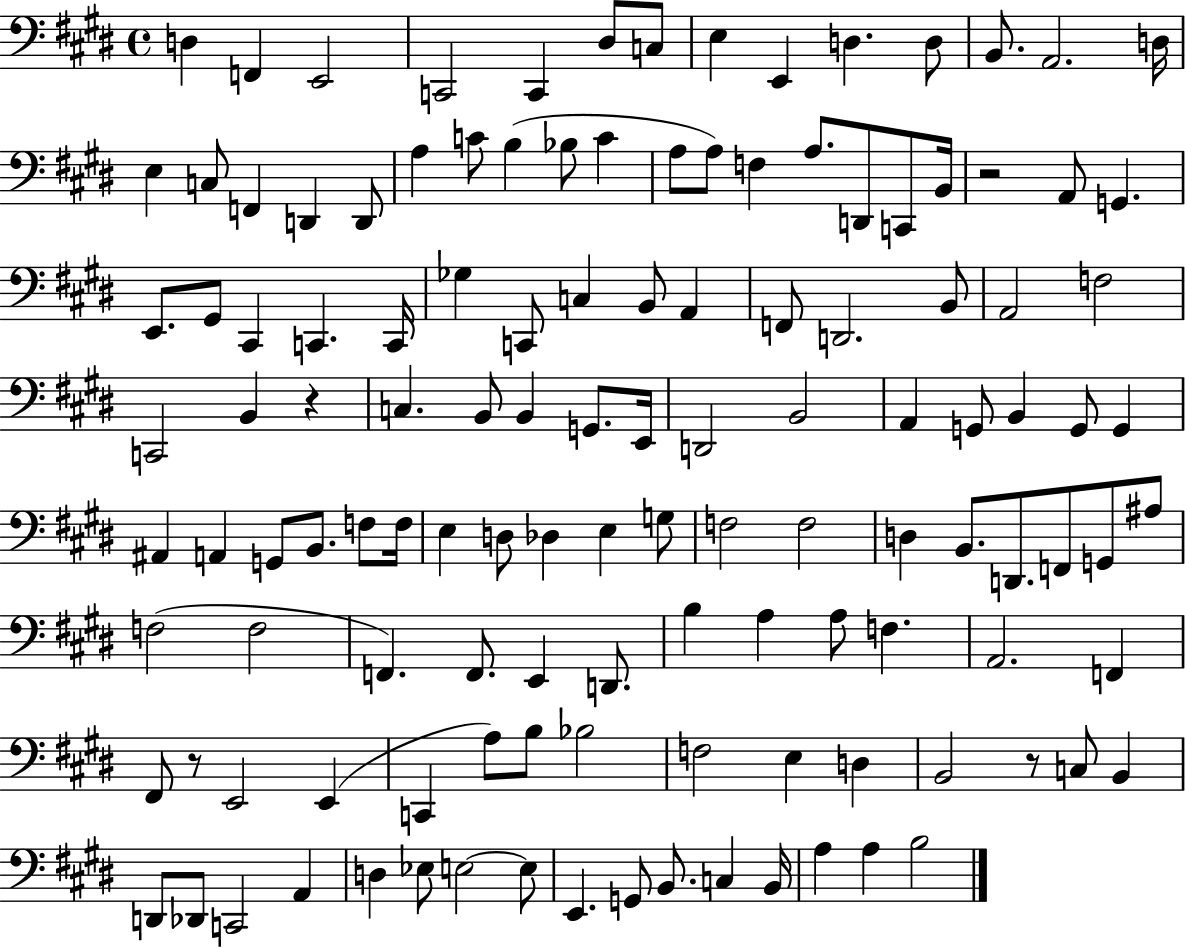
{
  \clef bass
  \time 4/4
  \defaultTimeSignature
  \key e \major
  d4 f,4 e,2 | c,2 c,4 dis8 c8 | e4 e,4 d4. d8 | b,8. a,2. d16 | \break e4 c8 f,4 d,4 d,8 | a4 c'8 b4( bes8 c'4 | a8 a8) f4 a8. d,8 c,8 b,16 | r2 a,8 g,4. | \break e,8. gis,8 cis,4 c,4. c,16 | ges4 c,8 c4 b,8 a,4 | f,8 d,2. b,8 | a,2 f2 | \break c,2 b,4 r4 | c4. b,8 b,4 g,8. e,16 | d,2 b,2 | a,4 g,8 b,4 g,8 g,4 | \break ais,4 a,4 g,8 b,8. f8 f16 | e4 d8 des4 e4 g8 | f2 f2 | d4 b,8. d,8. f,8 g,8 ais8 | \break f2( f2 | f,4.) f,8. e,4 d,8. | b4 a4 a8 f4. | a,2. f,4 | \break fis,8 r8 e,2 e,4( | c,4 a8) b8 bes2 | f2 e4 d4 | b,2 r8 c8 b,4 | \break d,8 des,8 c,2 a,4 | d4 ees8 e2~ e8 | e,4. g,8 b,8. c4 b,16 | a4 a4 b2 | \break \bar "|."
}